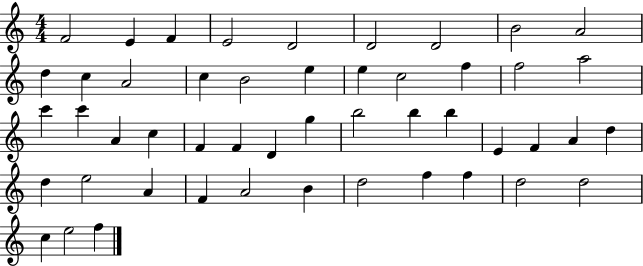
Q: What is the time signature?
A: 4/4